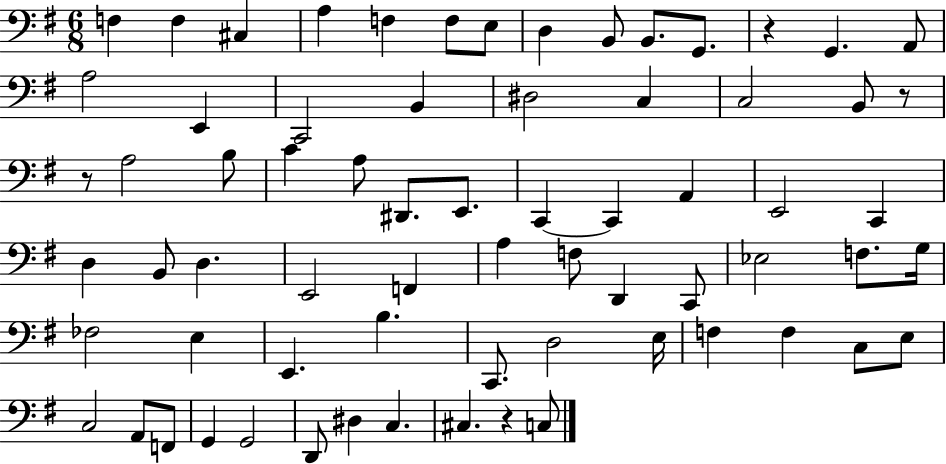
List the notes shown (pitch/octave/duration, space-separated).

F3/q F3/q C#3/q A3/q F3/q F3/e E3/e D3/q B2/e B2/e. G2/e. R/q G2/q. A2/e A3/h E2/q C2/h B2/q D#3/h C3/q C3/h B2/e R/e R/e A3/h B3/e C4/q A3/e D#2/e. E2/e. C2/q C2/q A2/q E2/h C2/q D3/q B2/e D3/q. E2/h F2/q A3/q F3/e D2/q C2/e Eb3/h F3/e. G3/s Fb3/h E3/q E2/q. B3/q. C2/e. D3/h E3/s F3/q F3/q C3/e E3/e C3/h A2/e F2/e G2/q G2/h D2/e D#3/q C3/q. C#3/q. R/q C3/e